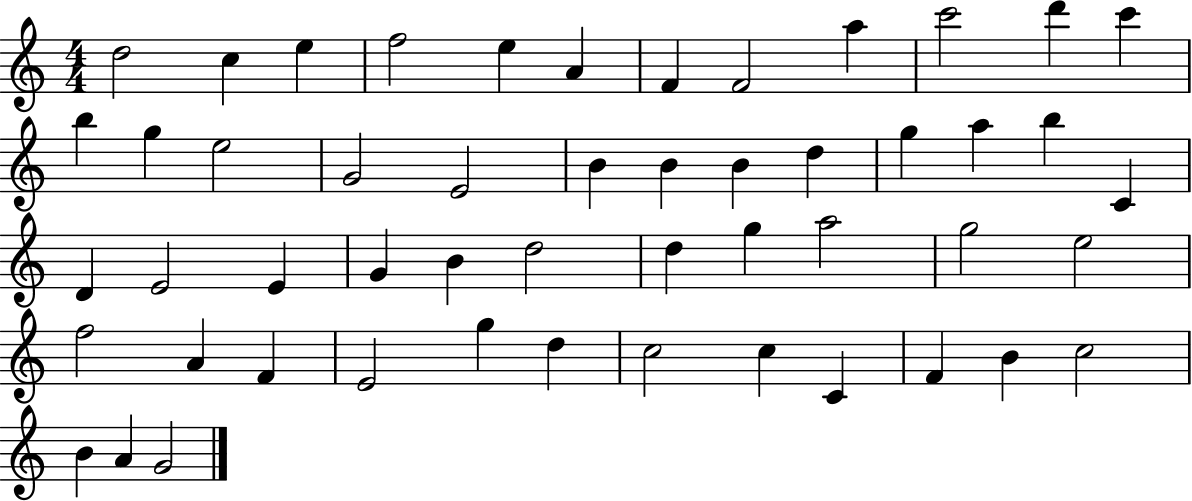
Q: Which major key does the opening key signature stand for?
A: C major